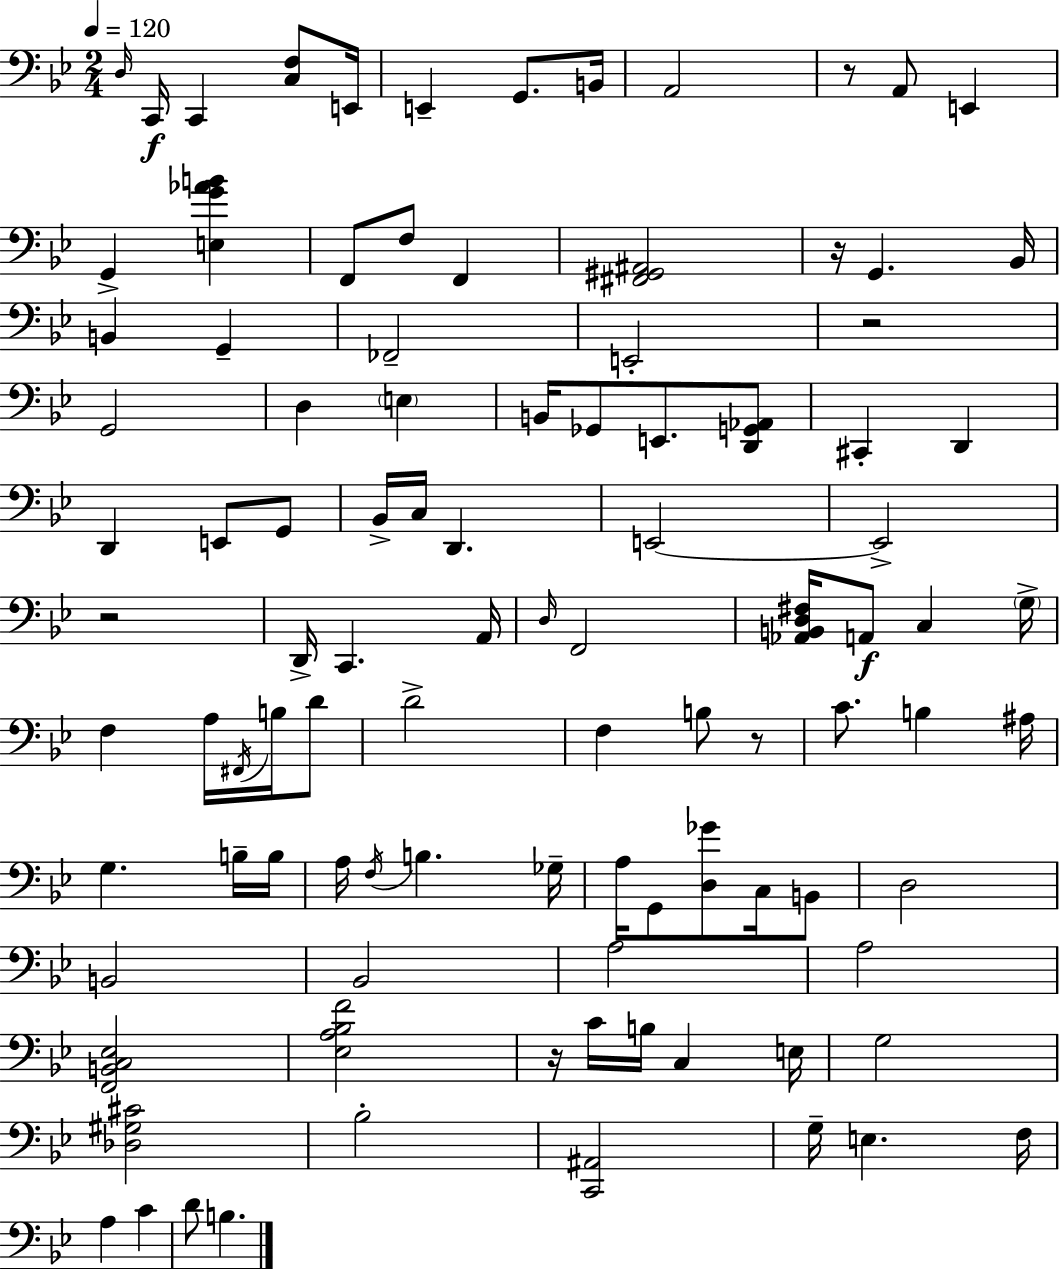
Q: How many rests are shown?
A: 6